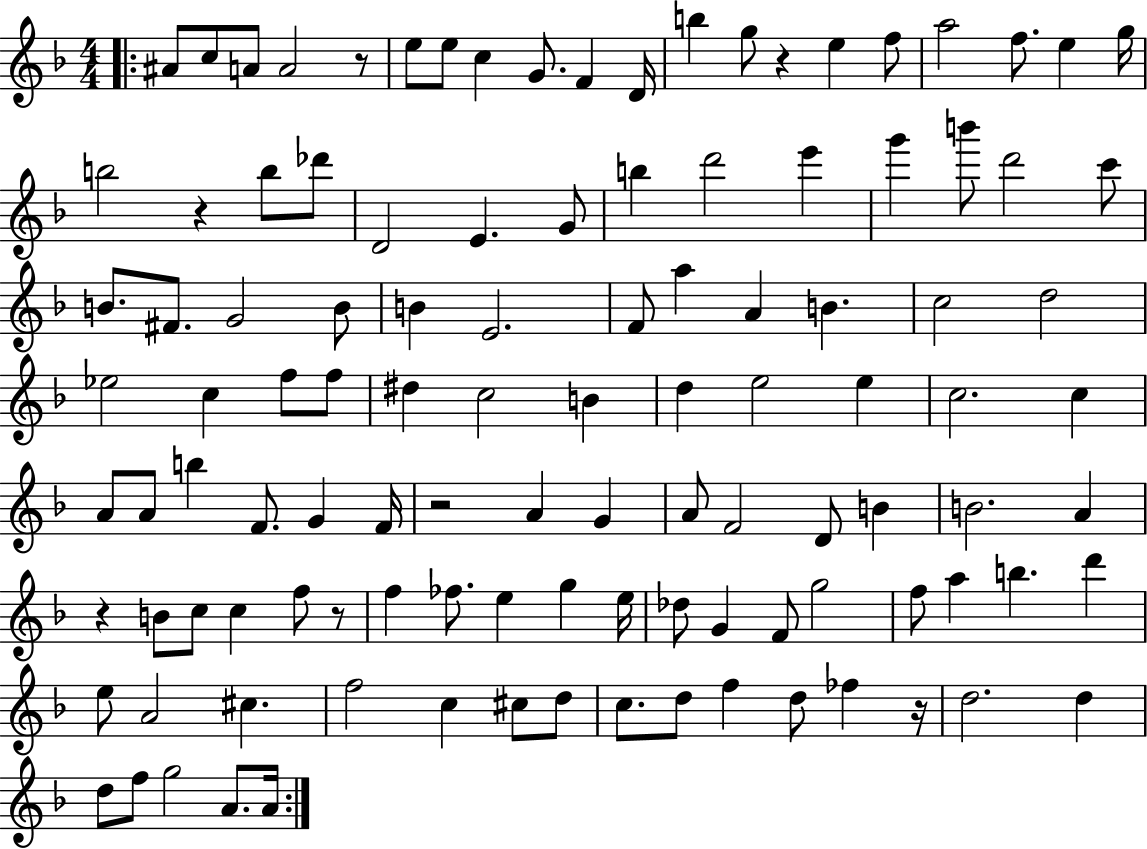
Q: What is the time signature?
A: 4/4